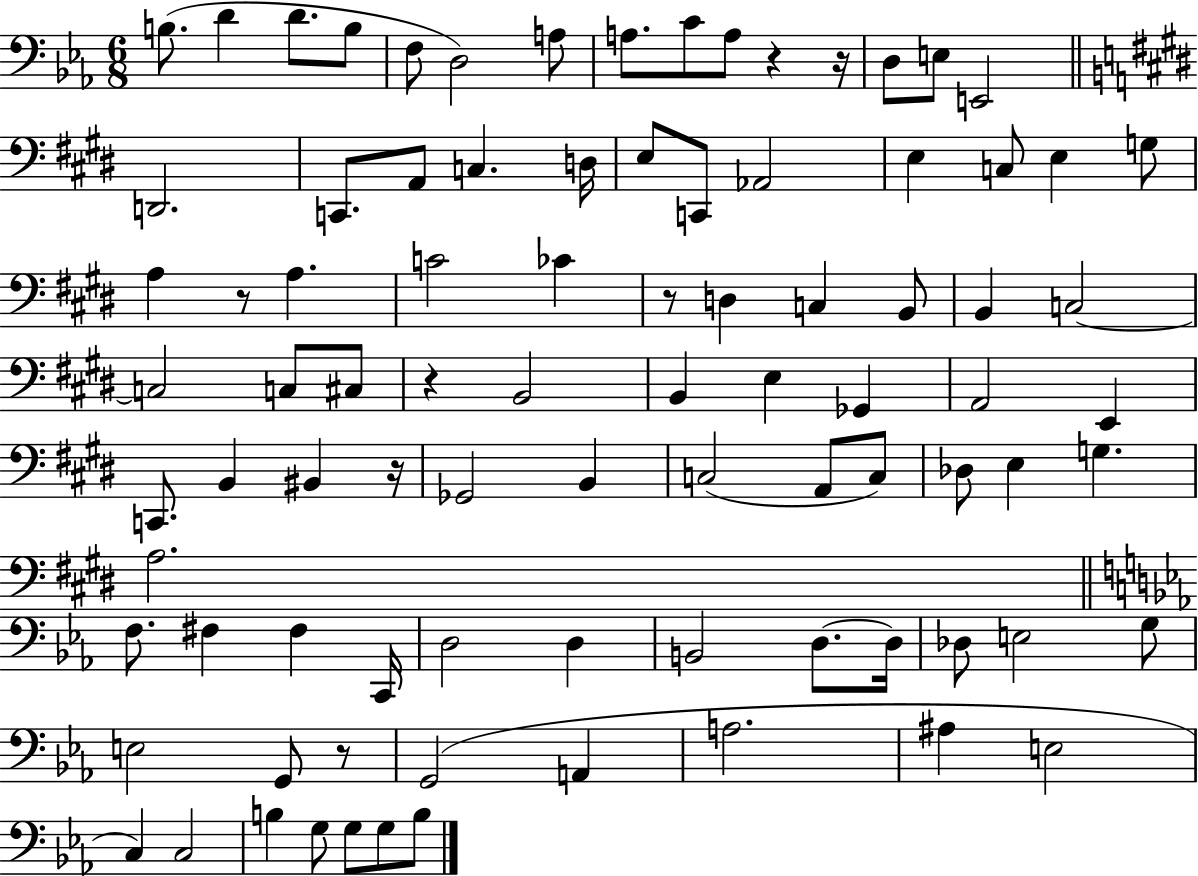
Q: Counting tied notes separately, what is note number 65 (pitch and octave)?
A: Db3